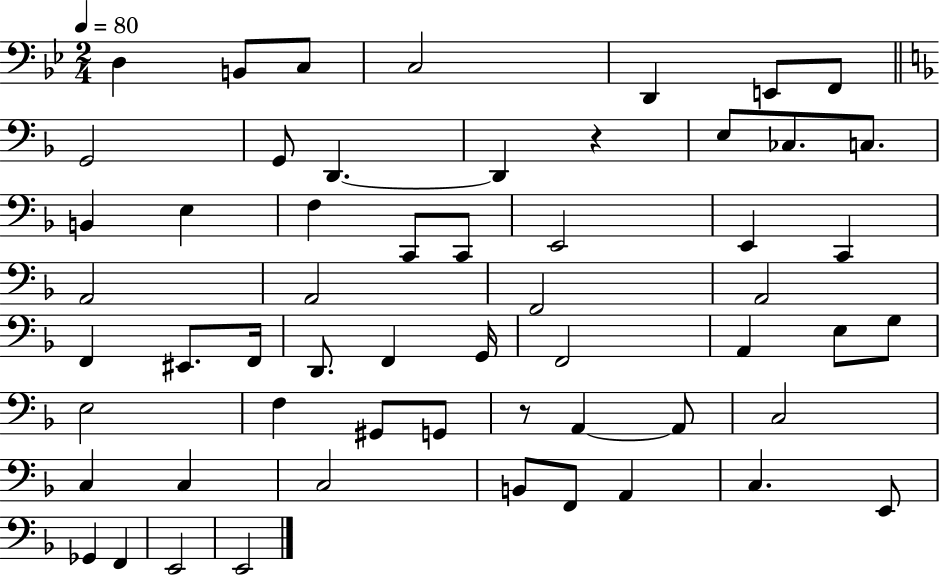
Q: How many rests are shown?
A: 2